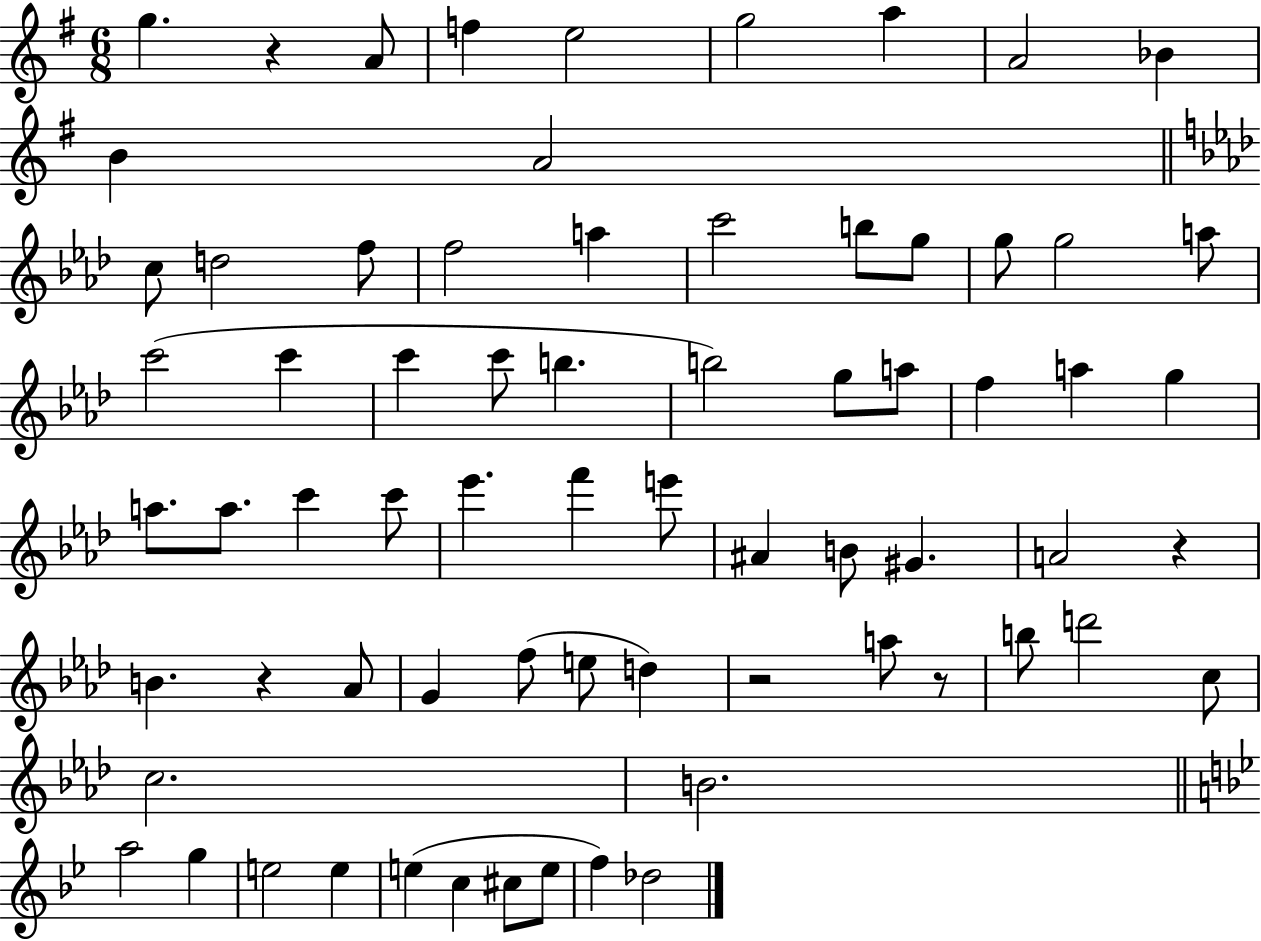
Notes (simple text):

G5/q. R/q A4/e F5/q E5/h G5/h A5/q A4/h Bb4/q B4/q A4/h C5/e D5/h F5/e F5/h A5/q C6/h B5/e G5/e G5/e G5/h A5/e C6/h C6/q C6/q C6/e B5/q. B5/h G5/e A5/e F5/q A5/q G5/q A5/e. A5/e. C6/q C6/e Eb6/q. F6/q E6/e A#4/q B4/e G#4/q. A4/h R/q B4/q. R/q Ab4/e G4/q F5/e E5/e D5/q R/h A5/e R/e B5/e D6/h C5/e C5/h. B4/h. A5/h G5/q E5/h E5/q E5/q C5/q C#5/e E5/e F5/q Db5/h